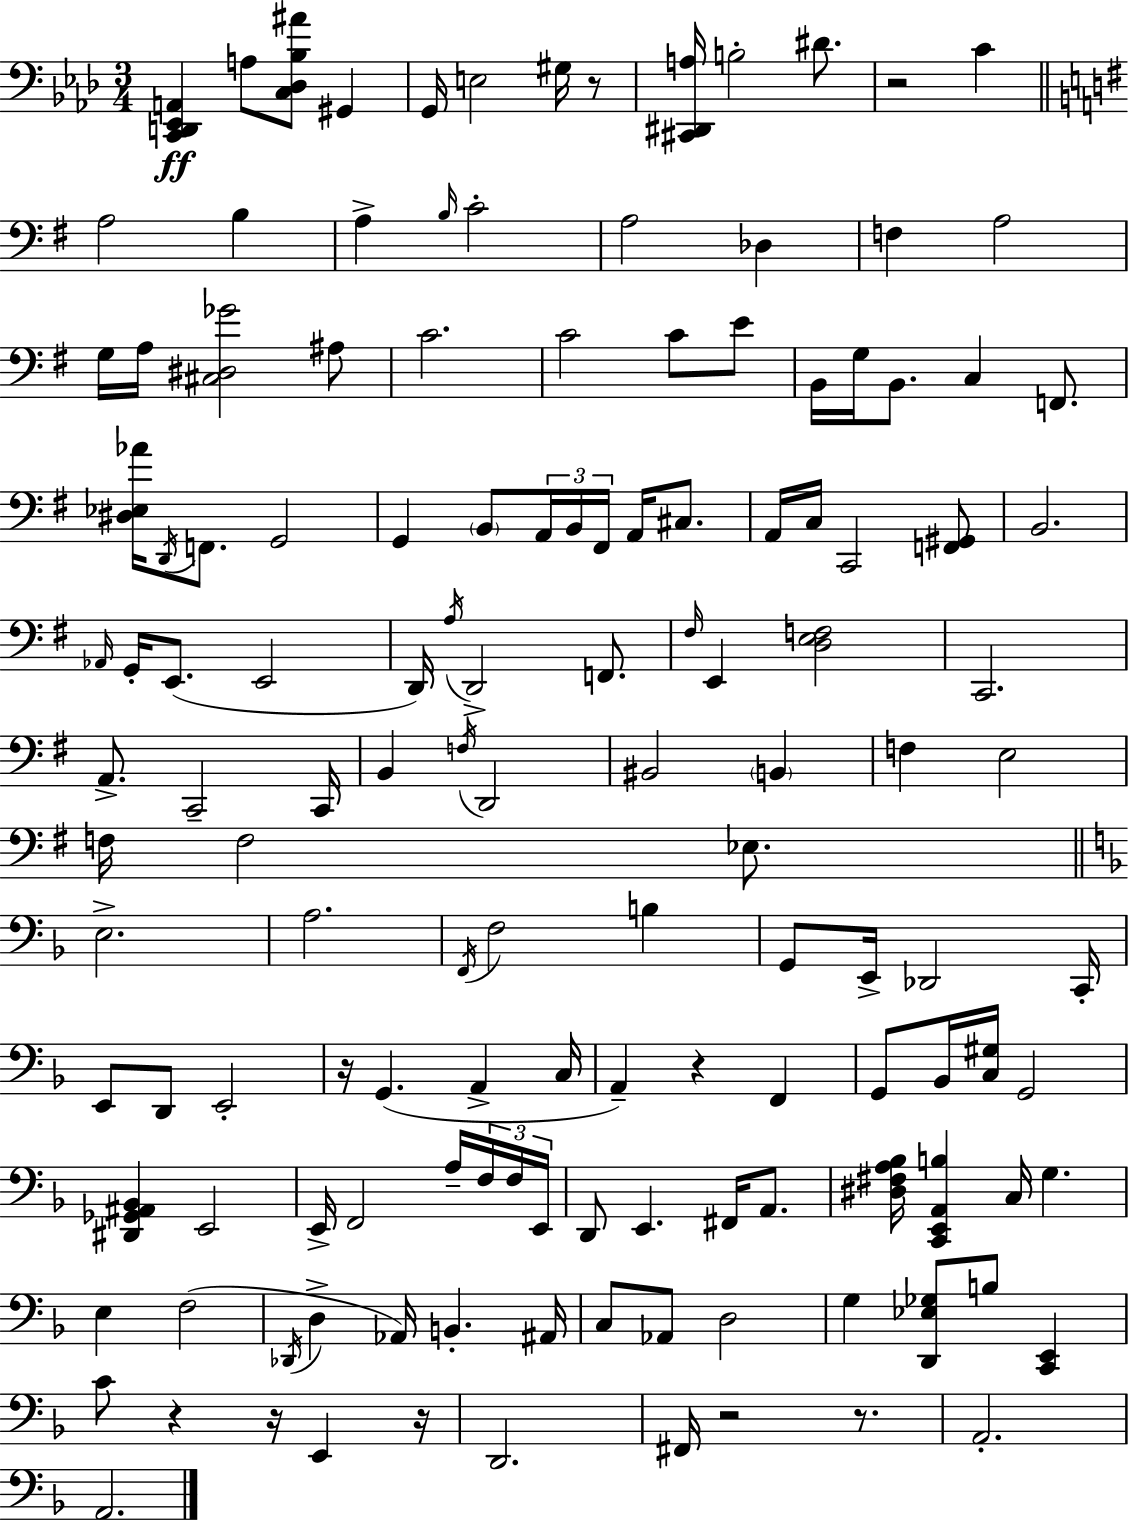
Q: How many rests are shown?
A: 9